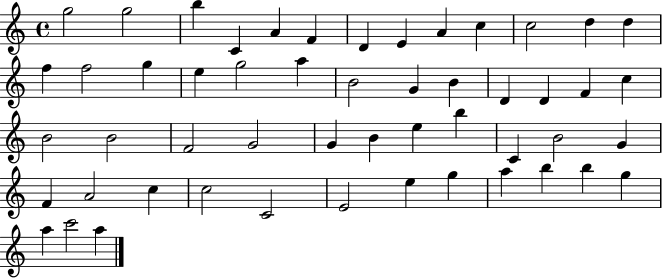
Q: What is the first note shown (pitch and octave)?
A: G5